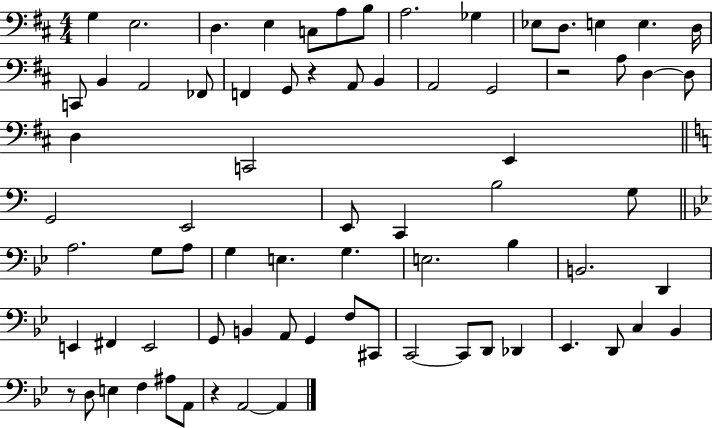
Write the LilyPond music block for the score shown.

{
  \clef bass
  \numericTimeSignature
  \time 4/4
  \key d \major
  g4 e2. | d4. e4 c8 a8 b8 | a2. ges4 | ees8 d8. e4 e4. d16 | \break c,8 b,4 a,2 fes,8 | f,4 g,8 r4 a,8 b,4 | a,2 g,2 | r2 a8 d4~ d8 | \break d4 c,2 e,4 | \bar "||" \break \key a \minor g,2 e,2 | e,8 c,4 b2 g8 | \bar "||" \break \key bes \major a2. g8 a8 | g4 e4. g4. | e2. bes4 | b,2. d,4 | \break e,4 fis,4 e,2 | g,8 b,4 a,8 g,4 f8 cis,8 | c,2~ c,8 d,8 des,4 | ees,4. d,8 c4 bes,4 | \break r8 d8 e4 f4 ais8 a,8 | r4 a,2~ a,4 | \bar "|."
}